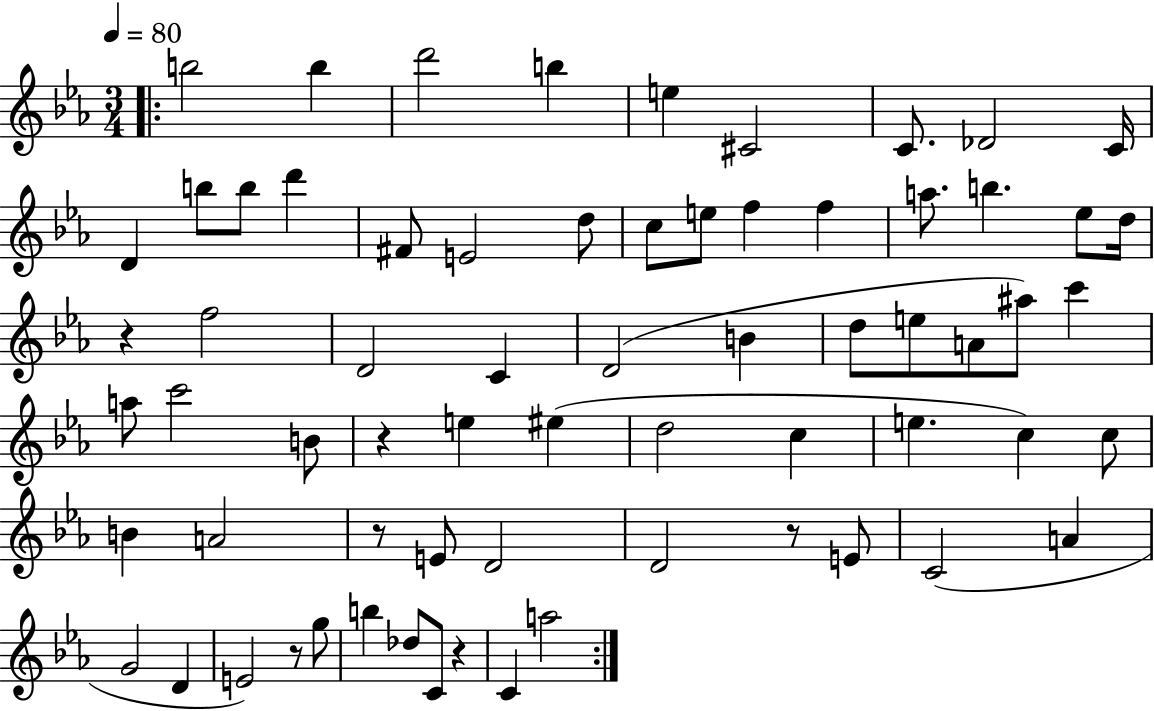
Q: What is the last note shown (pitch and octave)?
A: A5